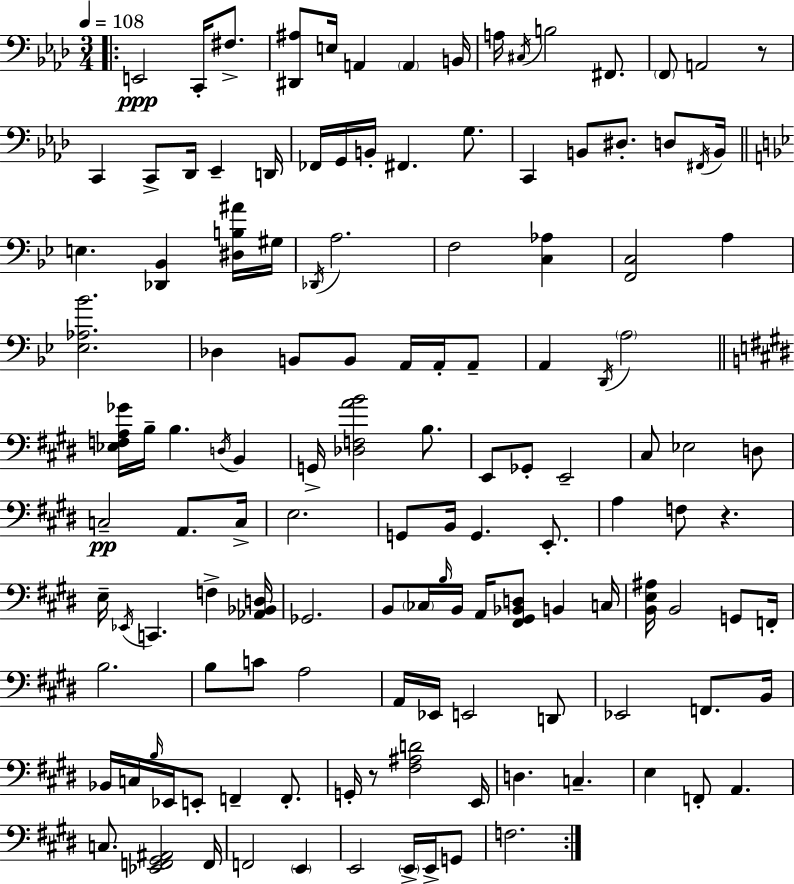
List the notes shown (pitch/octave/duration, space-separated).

E2/h C2/s F#3/e. [D#2,A#3]/e E3/s A2/q A2/q B2/s A3/s {C#3/s} B3/h F#2/e. F2/e A2/h R/e C2/q C2/e Db2/s Eb2/q D2/s Fb2/s G2/s B2/s F#2/q. G3/e. C2/q B2/e D#3/e. D3/e {F#2/s} B2/s E3/q. [Db2,Bb2]/q [D#3,B3,A#4]/s G#3/s {Db2/s} A3/h. F3/h [C3,Ab3]/q [F2,C3]/h A3/q [Eb3,Ab3,Bb4]/h. Db3/q B2/e B2/e A2/s A2/s A2/e A2/q {D2/s} A3/h [Eb3,F3,A3,Gb4]/s B3/s B3/q. {D3/s} B2/q G2/s [Db3,F3,A4,B4]/h B3/e. E2/e Gb2/e E2/h C#3/e Eb3/h D3/e C3/h A2/e. C3/s E3/h. G2/e B2/s G2/q. E2/e. A3/q F3/e R/q. E3/s {Eb2/s} C2/q. F3/q [Ab2,Bb2,D3]/s Gb2/h. B2/e Cb3/s {B3/s} B2/s A2/s [F#2,G#2,Bb2,D3]/e B2/q C3/s [B2,E3,A#3]/s B2/h G2/e F2/s B3/h. B3/e C4/e A3/h A2/s Eb2/s E2/h D2/e Eb2/h F2/e. B2/s Bb2/s C3/s {B3/s} Eb2/s E2/e F2/q F2/e. G2/s R/e [F#3,A#3,D4]/h E2/s D3/q. C3/q. E3/q F2/e A2/q. C3/e. [Eb2,F2,G#2,A#2]/h F2/s F2/h E2/q E2/h E2/s E2/s G2/e F3/h.